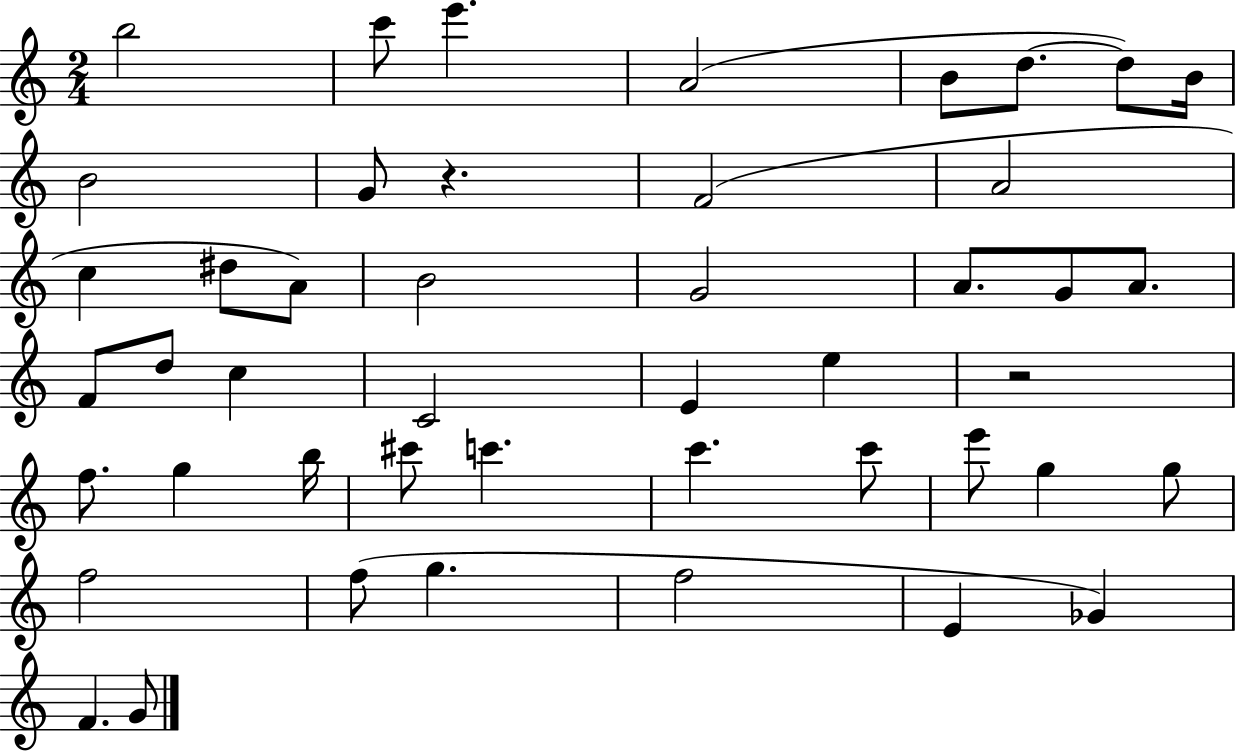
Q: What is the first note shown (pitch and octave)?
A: B5